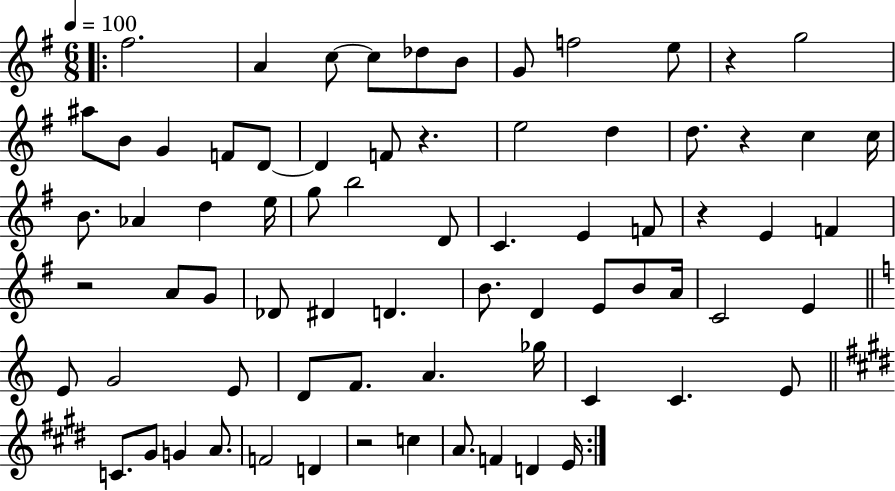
{
  \clef treble
  \numericTimeSignature
  \time 6/8
  \key g \major
  \tempo 4 = 100
  \repeat volta 2 { \bar ".|:" fis''2. | a'4 c''8~ c''8 des''8 b'8 | g'8 f''2 e''8 | r4 g''2 | \break ais''8 b'8 g'4 f'8 d'8~ | d'4 f'8 r4. | e''2 d''4 | d''8. r4 c''4 c''16 | \break b'8. aes'4 d''4 e''16 | g''8 b''2 d'8 | c'4. e'4 f'8 | r4 e'4 f'4 | \break r2 a'8 g'8 | des'8 dis'4 d'4. | b'8. d'4 e'8 b'8 a'16 | c'2 e'4 | \break \bar "||" \break \key a \minor e'8 g'2 e'8 | d'8 f'8. a'4. ges''16 | c'4 c'4. e'8 | \bar "||" \break \key e \major c'8. gis'8 g'4 a'8. | f'2 d'4 | r2 c''4 | a'8. f'4 d'4 e'16 | \break }
}